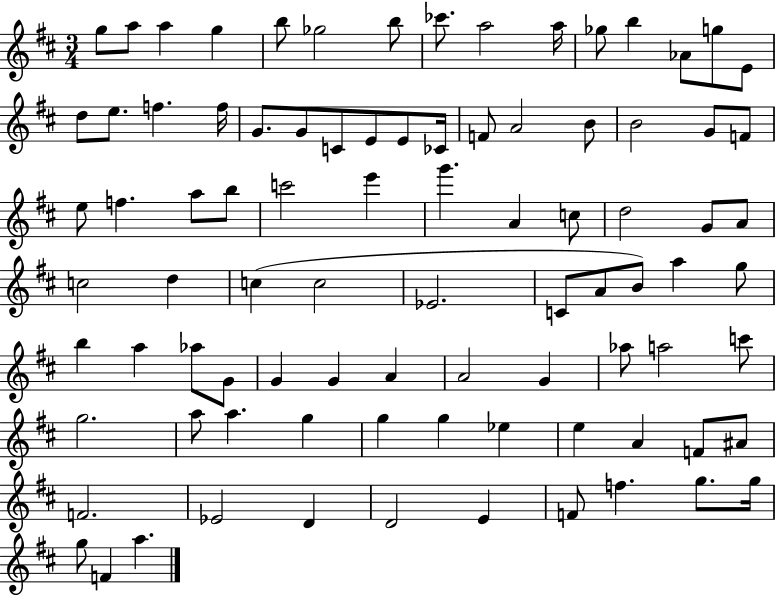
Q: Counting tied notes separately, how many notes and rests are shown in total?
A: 88